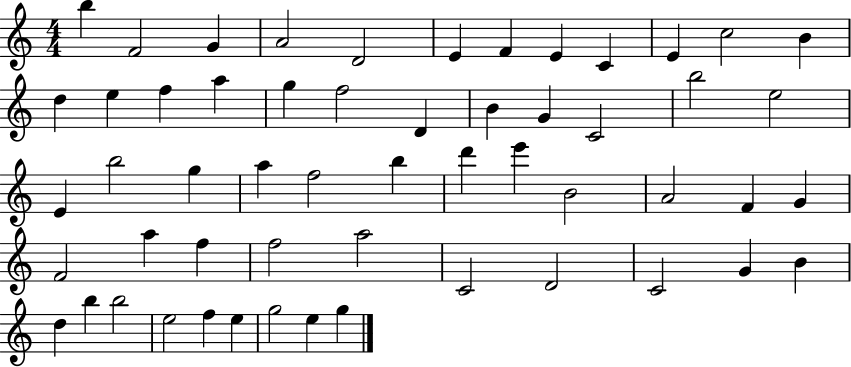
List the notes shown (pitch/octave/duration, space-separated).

B5/q F4/h G4/q A4/h D4/h E4/q F4/q E4/q C4/q E4/q C5/h B4/q D5/q E5/q F5/q A5/q G5/q F5/h D4/q B4/q G4/q C4/h B5/h E5/h E4/q B5/h G5/q A5/q F5/h B5/q D6/q E6/q B4/h A4/h F4/q G4/q F4/h A5/q F5/q F5/h A5/h C4/h D4/h C4/h G4/q B4/q D5/q B5/q B5/h E5/h F5/q E5/q G5/h E5/q G5/q